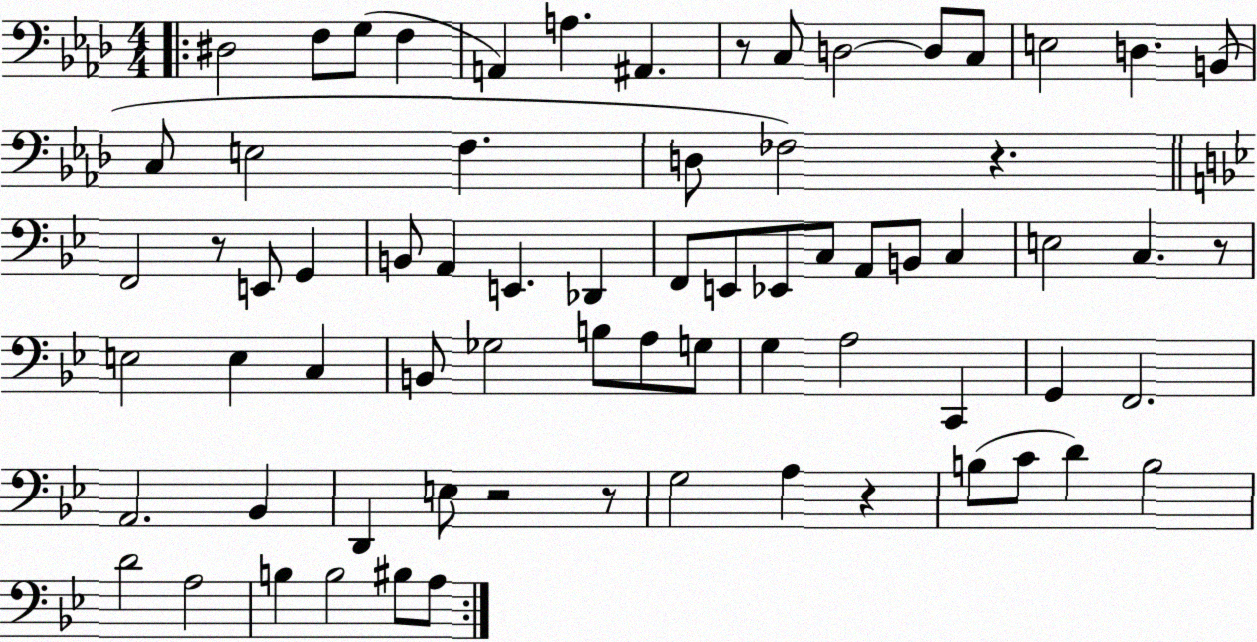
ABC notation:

X:1
T:
M:4/4
L:1/8
K:Ab clef=bass
|: ^D,4 F, (G, F,2 | =A,,2) =A,3 ^A,,3 | z C, =D,4- =D, C, | =E,4 =D,3 (=B,, |
C, =E,4 F,3 | =D, _F,4) z3 ||
K:Bb clef=bass
F,,4 z =E,, G,,2 | =B,, A,,2 =E,,3 _D,,2 | F,, =E,, _E,, C, A,, =B,, C,2 | =E,4 C,3 z |
=E,4 =E,2 C,2 | =B,, _G,4 =B, A, =G, | G,2 A,4 C,,2 | G,,2 F,,6 |
A,,6 B,,2 | D,,2 =E, z4 z | G,4 A,2 z2 | (=B, C D2) =B,4 |
D4 A,4 | =B,2 =B,4 ^B, A, :|